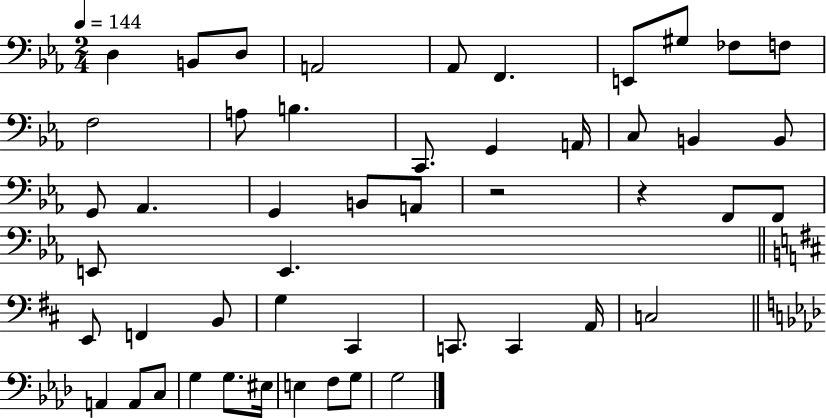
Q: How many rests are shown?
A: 2